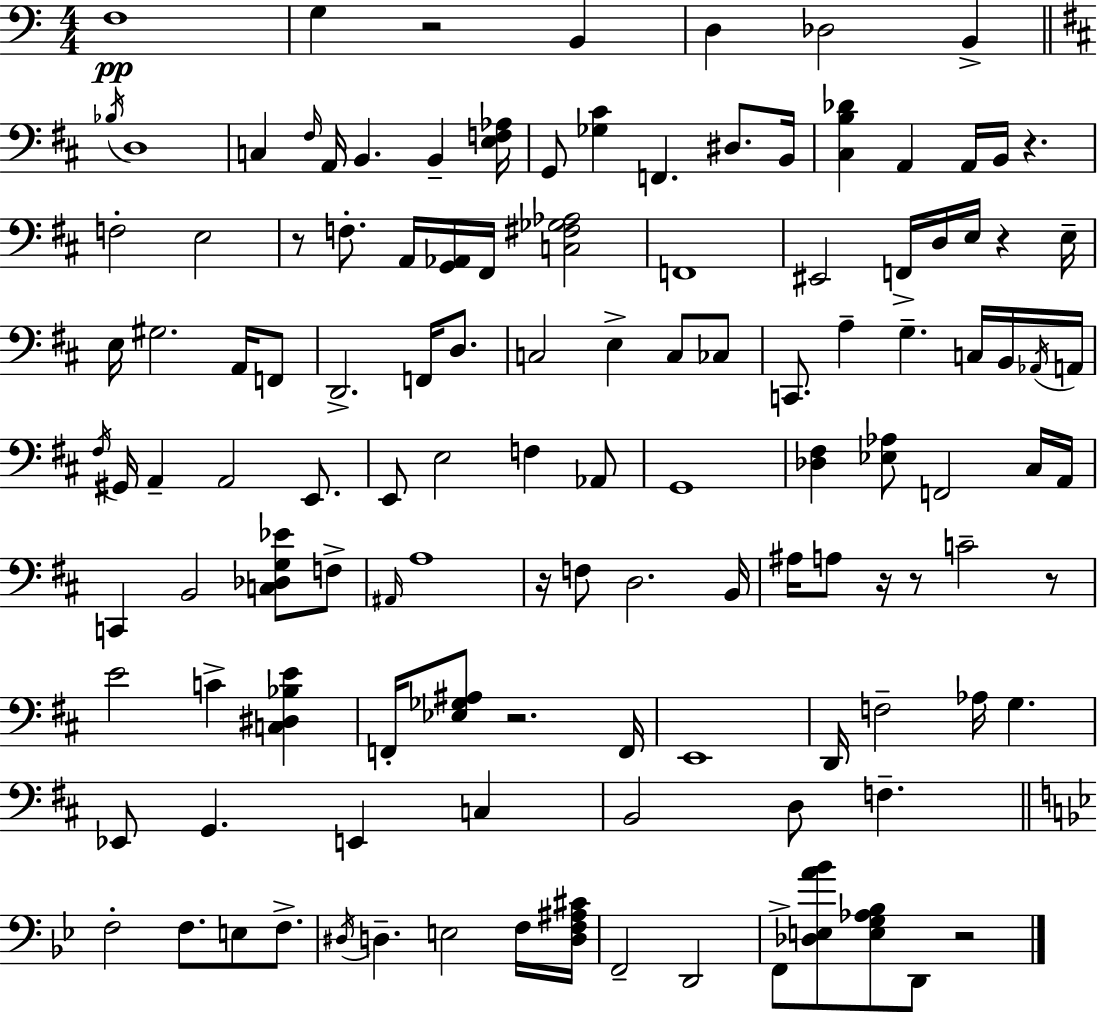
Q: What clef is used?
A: bass